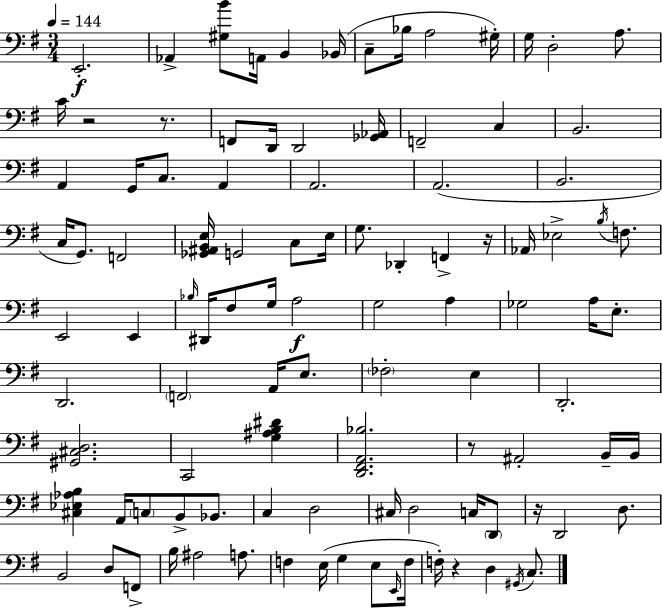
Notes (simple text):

E2/h. Ab2/q [G#3,B4]/e A2/s B2/q Bb2/s C3/e Bb3/s A3/h G#3/s G3/s D3/h A3/e. C4/s R/h R/e. F2/e D2/s D2/h [Gb2,Ab2]/s F2/h C3/q B2/h. A2/q G2/s C3/e. A2/q A2/h. A2/h. B2/h. C3/s G2/e. F2/h [Gb2,A#2,B2,E3]/s G2/h C3/e E3/s G3/e. Db2/q F2/q R/s Ab2/s Eb3/h {B3/s} F3/e. E2/h E2/q {Bb3/s} D#2/s F#3/e G3/s A3/h G3/h A3/q Gb3/h A3/s E3/e. D2/h. F2/h A2/s E3/e. Fb3/h E3/q D2/h. [G#2,C#3,D3]/h. C2/h [G3,A#3,B3,D#4]/q [D2,F#2,A2,Bb3]/h. R/e A#2/h B2/s B2/s [C#3,Eb3,Ab3,B3]/q A2/s C3/e B2/e Bb2/e. C3/q D3/h C#3/s D3/h C3/s D2/e R/s D2/h D3/e. B2/h D3/e F2/e B3/s A#3/h A3/e. F3/q E3/s G3/q E3/e {E2/s} F3/s F3/s R/q D3/q {G#2/s} C3/e.